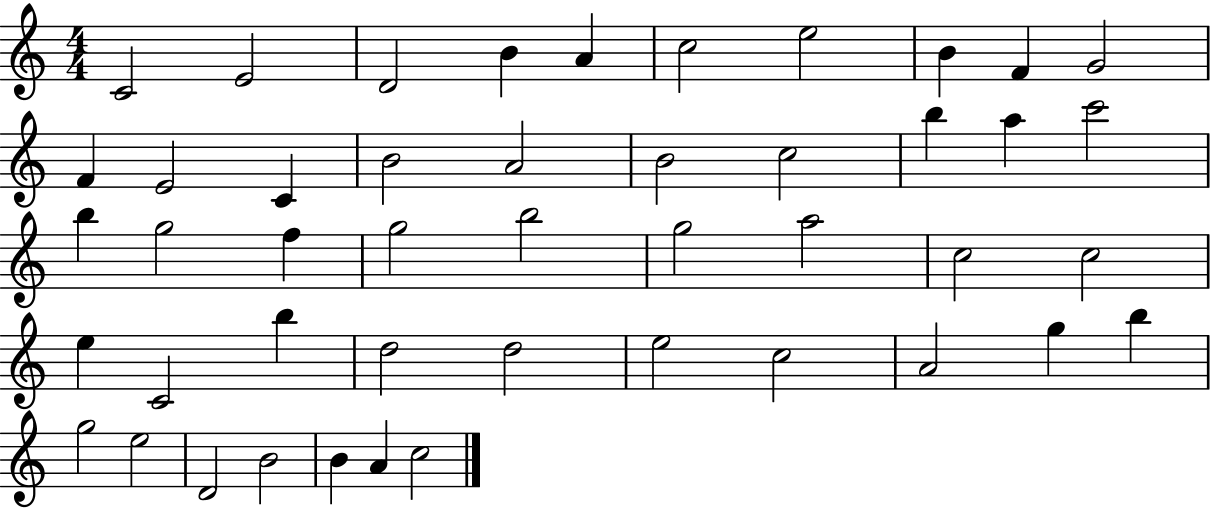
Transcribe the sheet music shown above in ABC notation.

X:1
T:
M:4/4
L:1/8
K:C
C4 E4 | D4 B2 A2 | c4 e4 | B2 F2 G4 |
F2 E4 C2 | B4 A4 | B4 c4 | b2 a2 c'4 |
b2 g4 f2 | g4 b4 | g4 a4 | c4 c4 |
e2 C4 b2 | d4 d4 | e4 c4 | A4 g2 b2 |
g4 e4 | D4 B4 | B2 A2 c4 |]